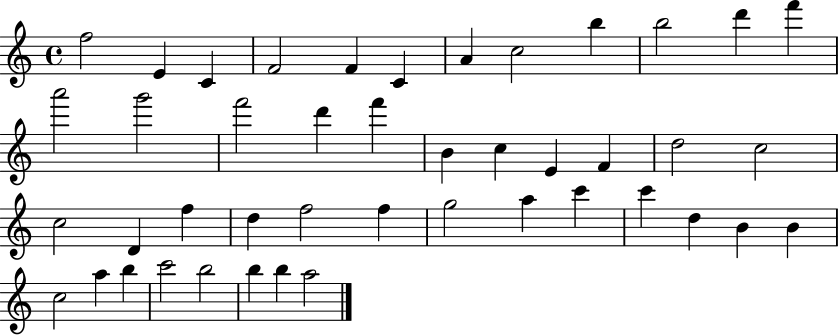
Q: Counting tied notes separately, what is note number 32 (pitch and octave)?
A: C6